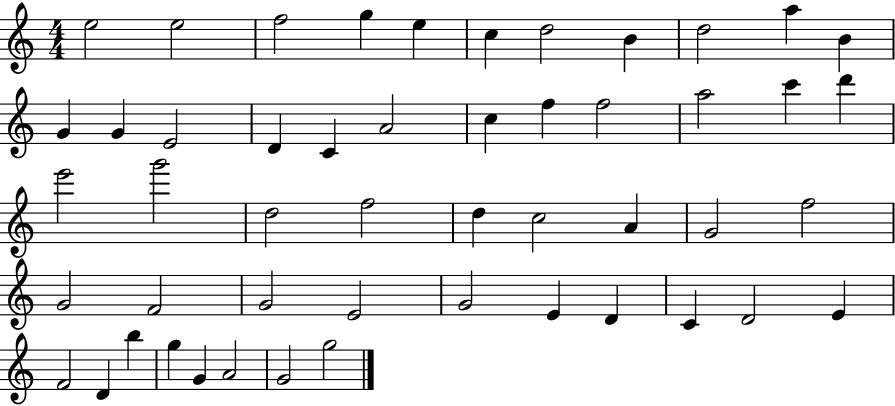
X:1
T:
M:4/4
L:1/8
K:C
e4 e4 | f4 g2 e2 | c2 d4 B2 | d4 a2 B2 |
G2 G2 E4 | D2 C2 A4 | c2 f2 f4 | a4 c'2 d'2 |
e'4 g'4 | d4 f4 | d2 c4 A2 | G4 f4 |
G4 F4 | G4 E4 | G4 E2 D2 | C2 D4 E2 |
F4 D2 b2 | g2 G2 A4 | G4 g4 |]